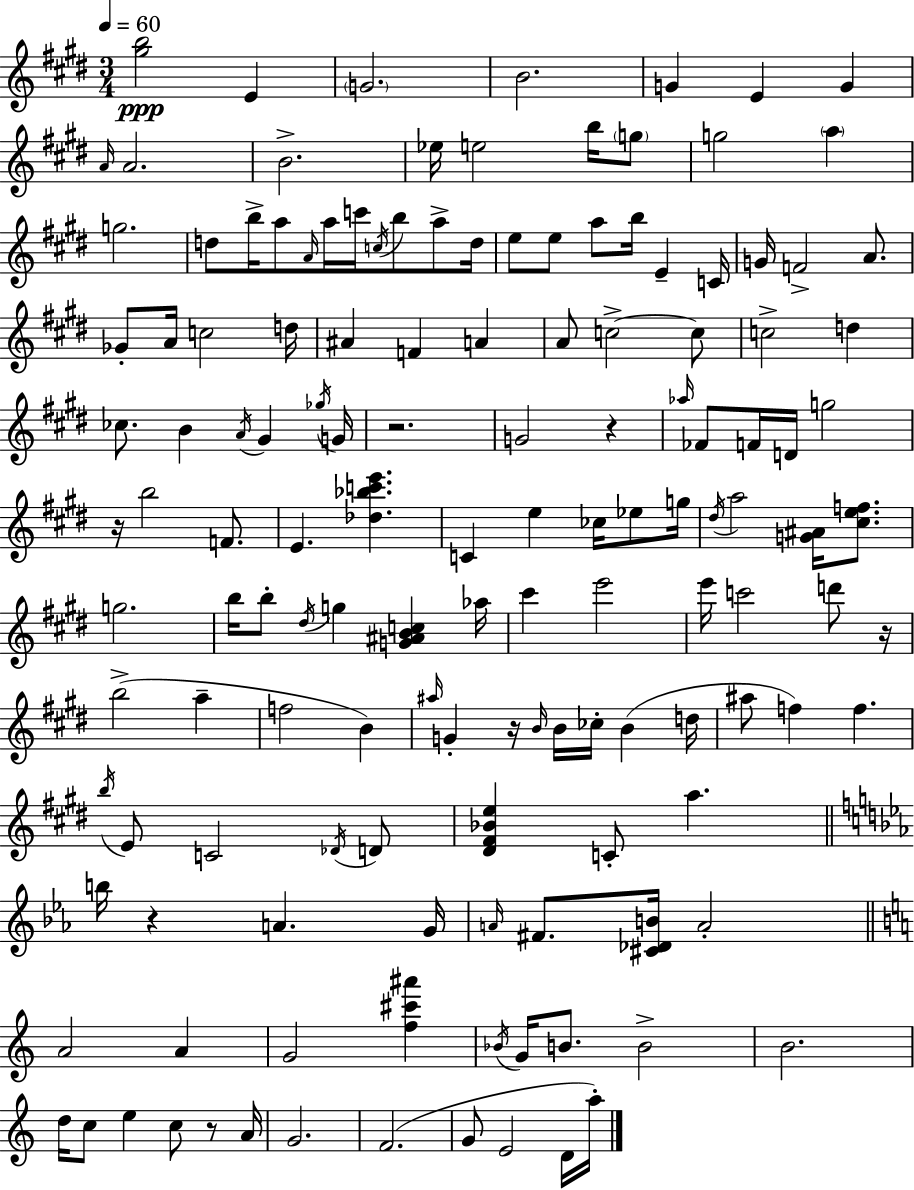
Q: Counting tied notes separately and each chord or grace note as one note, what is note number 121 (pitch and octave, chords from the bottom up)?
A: B4